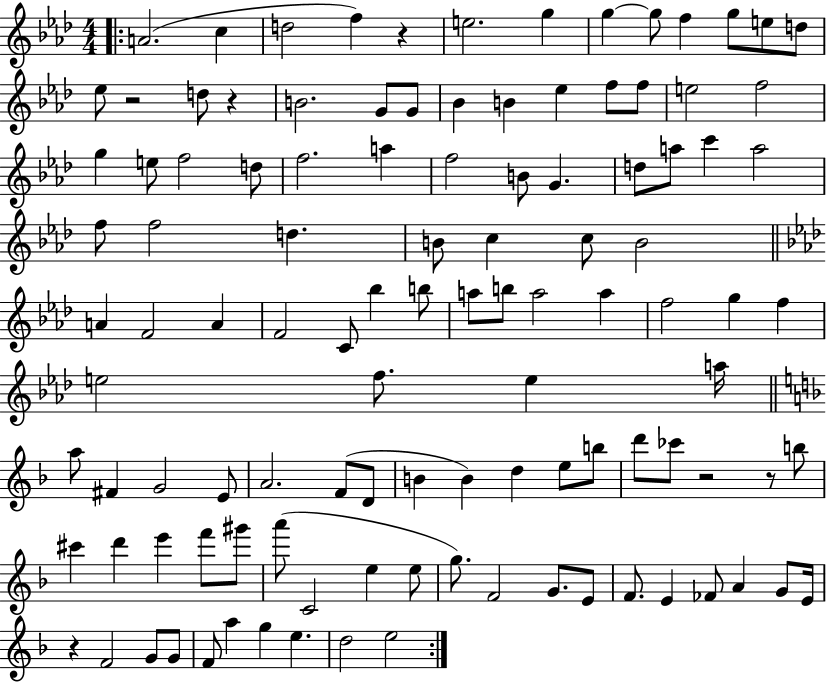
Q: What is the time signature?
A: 4/4